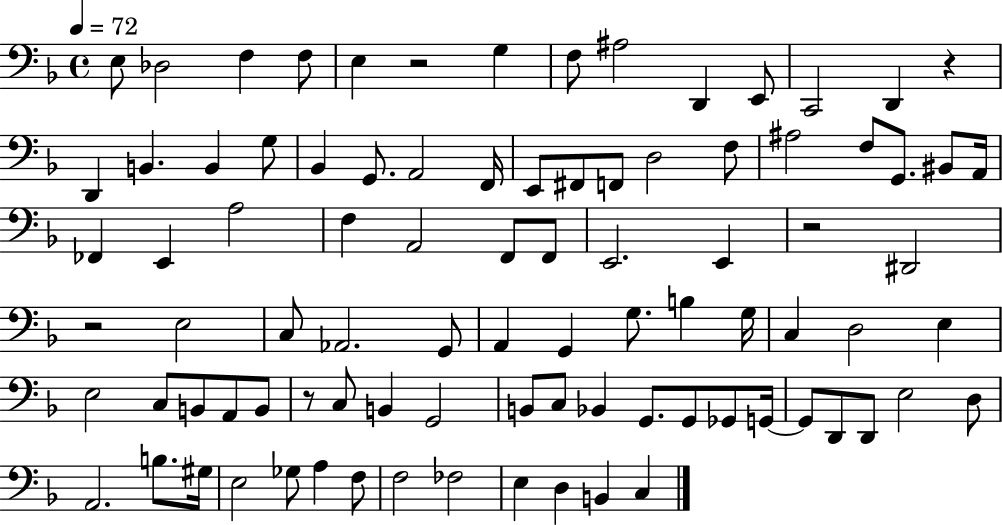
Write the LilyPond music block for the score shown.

{
  \clef bass
  \time 4/4
  \defaultTimeSignature
  \key f \major
  \tempo 4 = 72
  e8 des2 f4 f8 | e4 r2 g4 | f8 ais2 d,4 e,8 | c,2 d,4 r4 | \break d,4 b,4. b,4 g8 | bes,4 g,8. a,2 f,16 | e,8 fis,8 f,8 d2 f8 | ais2 f8 g,8. bis,8 a,16 | \break fes,4 e,4 a2 | f4 a,2 f,8 f,8 | e,2. e,4 | r2 dis,2 | \break r2 e2 | c8 aes,2. g,8 | a,4 g,4 g8. b4 g16 | c4 d2 e4 | \break e2 c8 b,8 a,8 b,8 | r8 c8 b,4 g,2 | b,8 c8 bes,4 g,8. g,8 ges,8 g,16~ | g,8 d,8 d,8 e2 d8 | \break a,2. b8. gis16 | e2 ges8 a4 f8 | f2 fes2 | e4 d4 b,4 c4 | \break \bar "|."
}